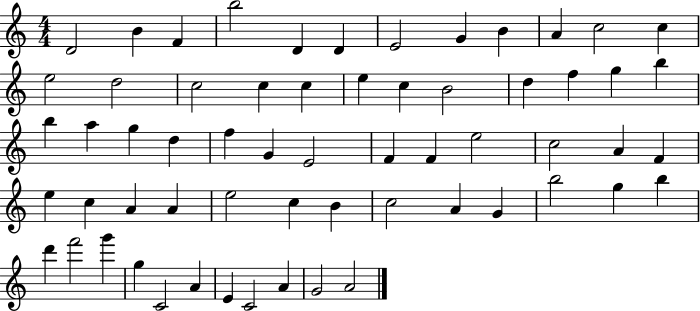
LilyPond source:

{
  \clef treble
  \numericTimeSignature
  \time 4/4
  \key c \major
  d'2 b'4 f'4 | b''2 d'4 d'4 | e'2 g'4 b'4 | a'4 c''2 c''4 | \break e''2 d''2 | c''2 c''4 c''4 | e''4 c''4 b'2 | d''4 f''4 g''4 b''4 | \break b''4 a''4 g''4 d''4 | f''4 g'4 e'2 | f'4 f'4 e''2 | c''2 a'4 f'4 | \break e''4 c''4 a'4 a'4 | e''2 c''4 b'4 | c''2 a'4 g'4 | b''2 g''4 b''4 | \break d'''4 f'''2 g'''4 | g''4 c'2 a'4 | e'4 c'2 a'4 | g'2 a'2 | \break \bar "|."
}